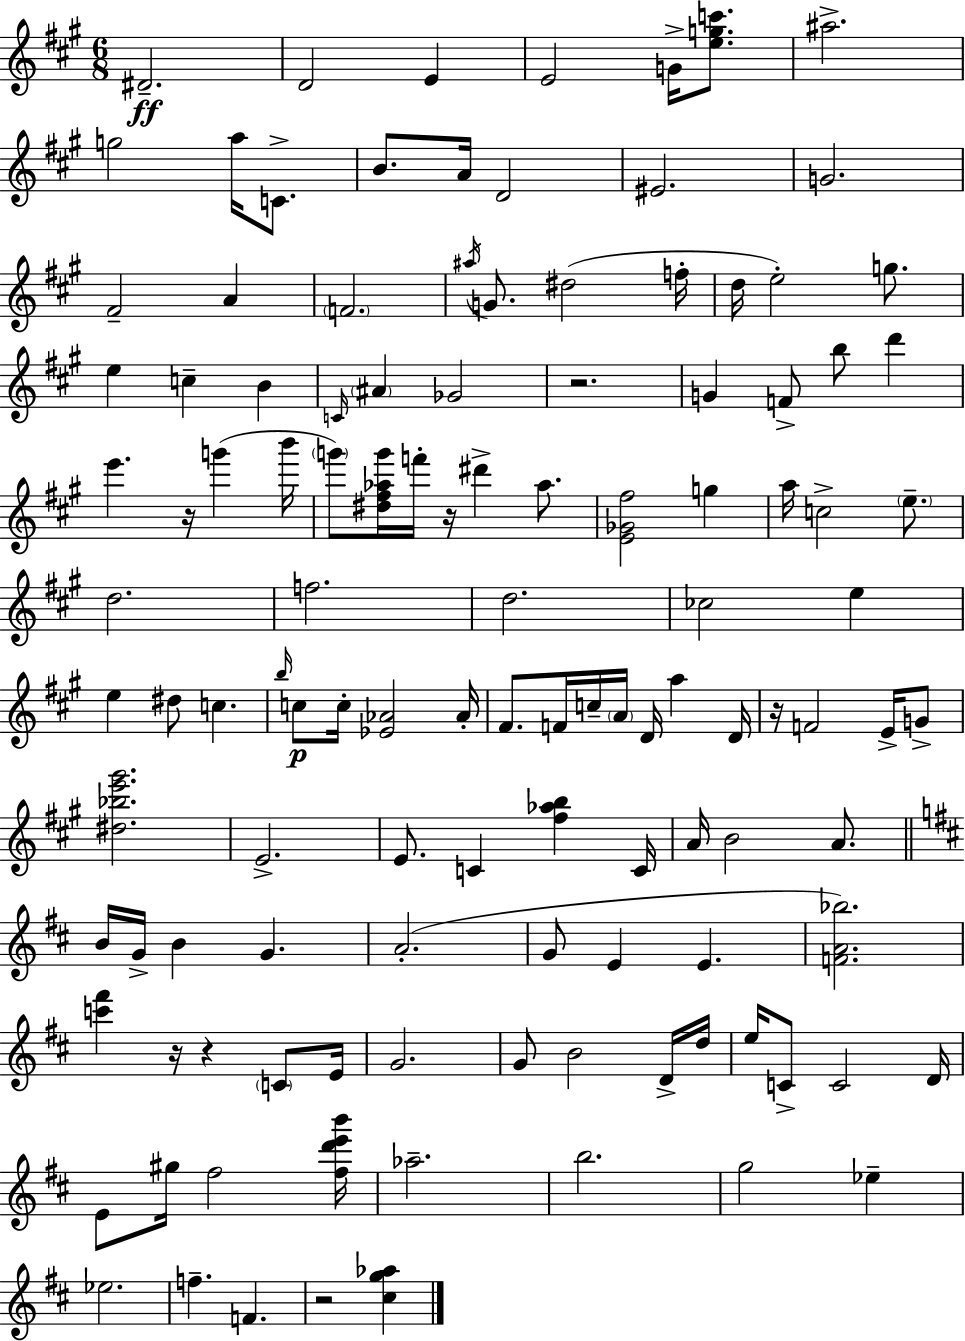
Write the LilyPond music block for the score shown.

{
  \clef treble
  \numericTimeSignature
  \time 6/8
  \key a \major
  dis'2.--\ff | d'2 e'4 | e'2 g'16-> <e'' g'' c'''>8. | ais''2.-> | \break g''2 a''16 c'8.-> | b'8. a'16 d'2 | eis'2. | g'2. | \break fis'2-- a'4 | \parenthesize f'2. | \acciaccatura { ais''16 } g'8. dis''2( f''16-. | d''16 e''2-.) g''8. | \break e''4 c''4-- b'4 | \grace { c'16 } \parenthesize ais'4 ges'2 | r2. | g'4 f'8-> b''8 d'''4 | \break e'''4. r16 g'''4( b'''16 | \parenthesize g'''8) <dis'' fis'' aes'' g'''>16 f'''16-. r16 dis'''4-> aes''8. | <e' ges' fis''>2 g''4 | a''16 c''2-> \parenthesize e''8.-- | \break d''2. | f''2. | d''2. | ces''2 e''4 | \break e''4 dis''8 c''4. | \grace { b''16 } c''8\p c''16-. <ees' aes'>2 aes'16-. | fis'8. f'16 c''16-- \parenthesize a'16 d'16 a''4 d'16 | r16 f'2 e'16-> g'8-> | \break <dis'' bes'' e''' gis'''>2. | e'2.-> | e'8. c'4 <fis'' aes'' b''>4 c'16 | a'16 b'2 a'8. | \break \bar "||" \break \key d \major b'16 g'16-> b'4 g'4. | a'2.-.( | g'8 e'4 e'4. | <f' a' bes''>2.) | \break <c''' fis'''>4 r16 r4 \parenthesize c'8 e'16 | g'2. | g'8 b'2 d'16-> d''16 | e''16 c'8-> c'2 d'16 | \break e'8 gis''16 fis''2 <fis'' d''' e''' b'''>16 | aes''2.-- | b''2. | g''2 ees''4-- | \break ees''2. | f''4.-- f'4. | r2 <cis'' g'' aes''>4 | \bar "|."
}